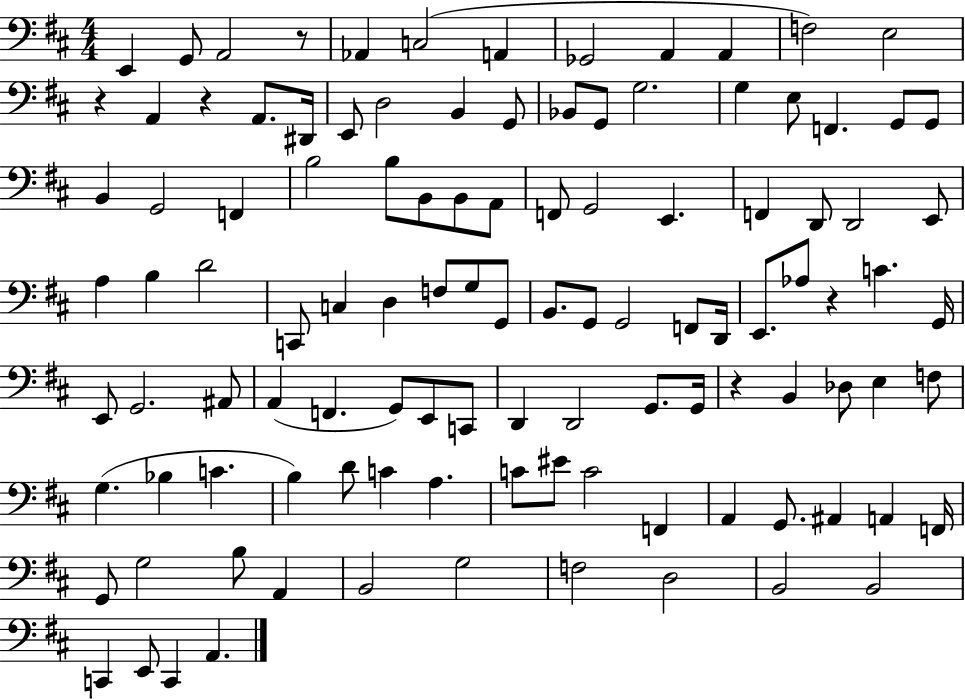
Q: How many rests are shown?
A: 5